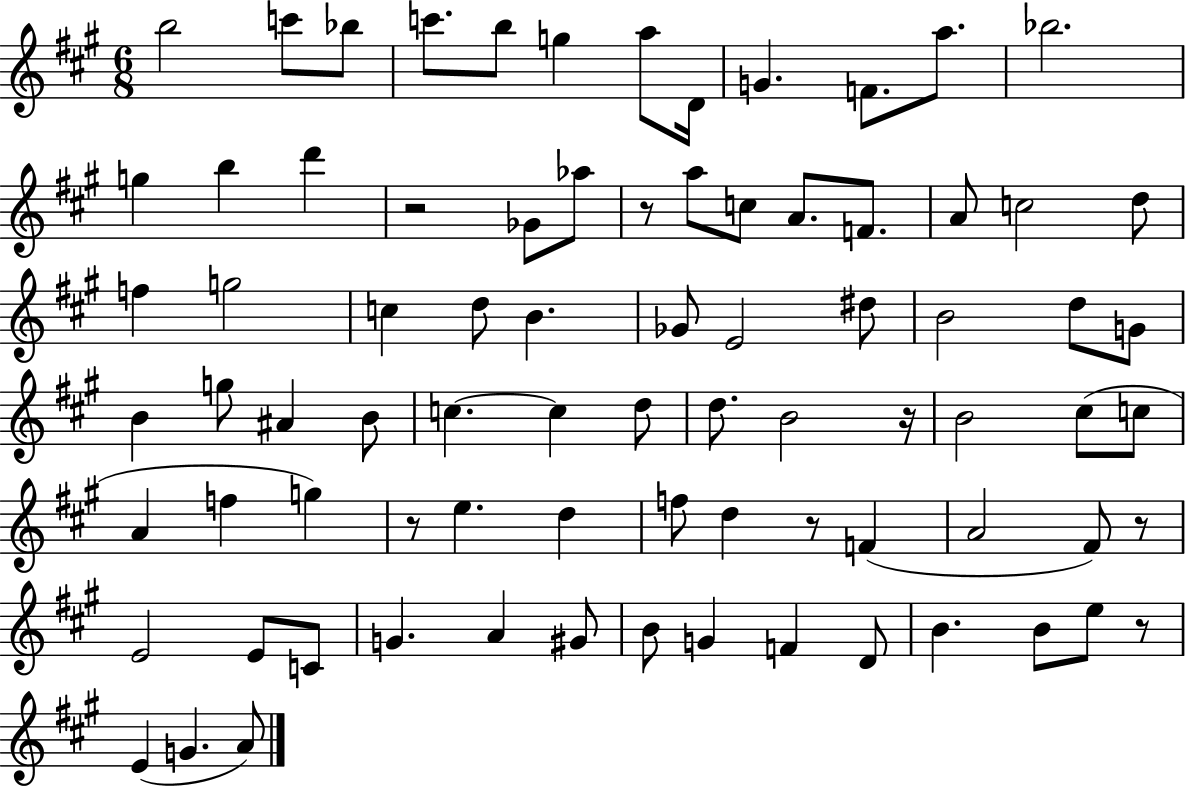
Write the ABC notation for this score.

X:1
T:
M:6/8
L:1/8
K:A
b4 =c' _b | =c'3/2 b =g2 a D/2 | =G3 =F3/2 a3/2 | _b6 |
=g2 b2 d'2 | z4 _G _a | z a =c A3/2 =F3/2 | A =c4 d |
=f2 =g4 | =c2 d B3 | _G E4 ^d | B4 d =G |
B2 =g ^A2 B | =c3- =c2 d | d3/2 B4 z/2 | B4 (c =c |
A2 =f2 =g2) | z e3 d2 | =f d2 z (=F2 | A4 F) z |
E4 E =C | =G3 A2 ^G | B =G2 =F2 D | B3 B e z |
(E2 =G3 A) |]